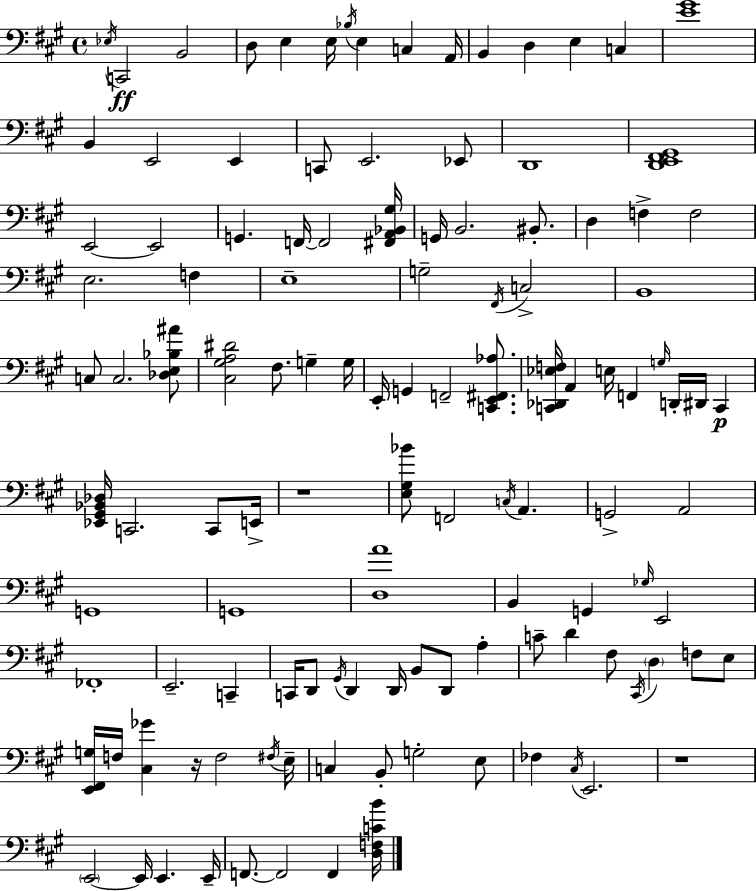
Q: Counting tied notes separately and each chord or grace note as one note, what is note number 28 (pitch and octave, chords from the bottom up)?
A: F2